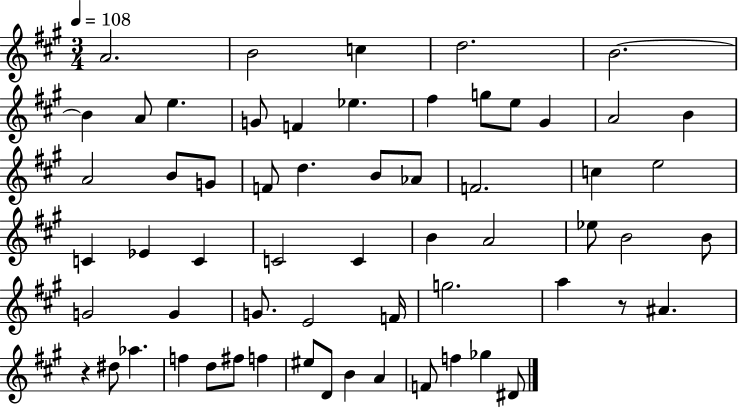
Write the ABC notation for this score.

X:1
T:
M:3/4
L:1/8
Q:1/4=108
K:A
A6 | B4 =c2 | d6 | B6- |
B2 A e3 | =G =F2 _e3 | f2 =g e ^G2 | A4 B2 |
A4 B =G | =F d3 B _A | =F6 | =c2 e4 |
=C2 _E2 =C2 | =C4 =C2 | B2 A4 | _e B4 B |
=G4 =G2 | =G3/2 E4 =F/2 | =g6 | a2 z ^A3 |
z2 ^d _a3 | =f2 d ^f =f2 | ^e D B2 A2 | =F =f2 _g2 ^D |]